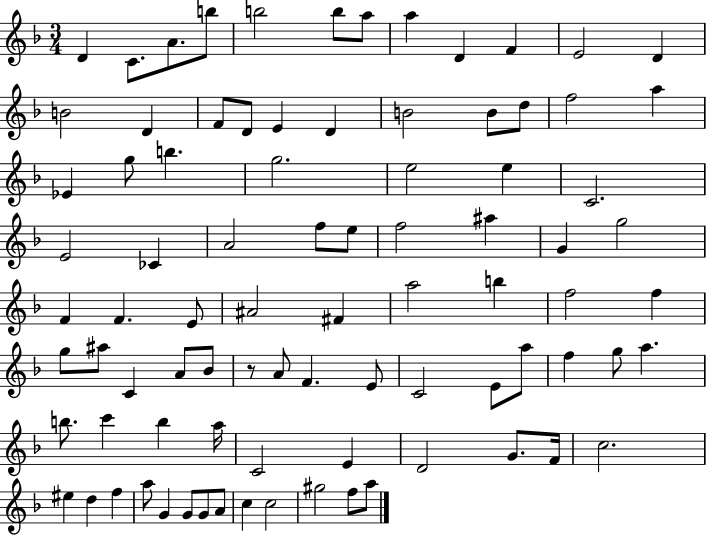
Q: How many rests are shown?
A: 1